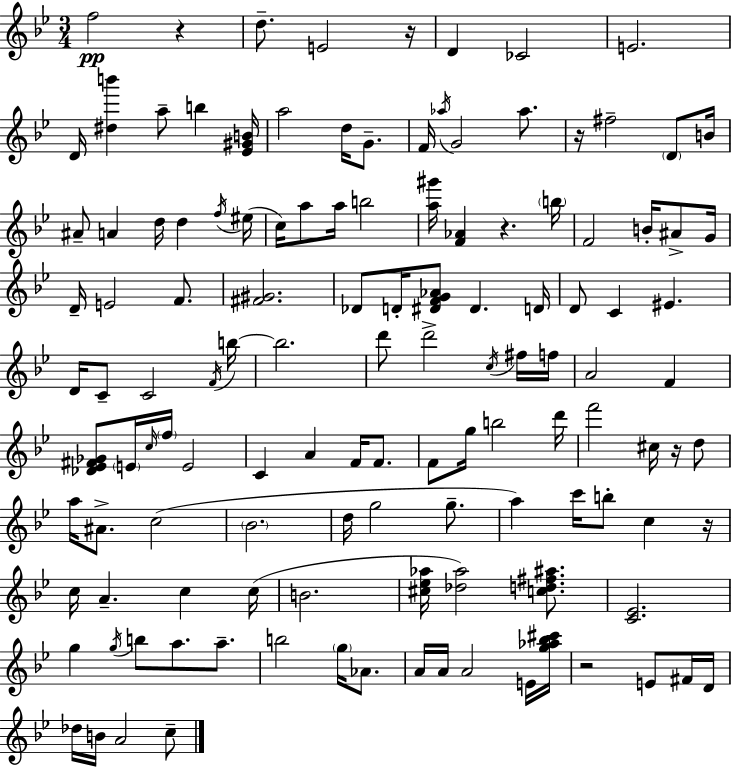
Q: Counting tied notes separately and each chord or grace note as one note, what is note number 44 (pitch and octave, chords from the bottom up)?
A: D4